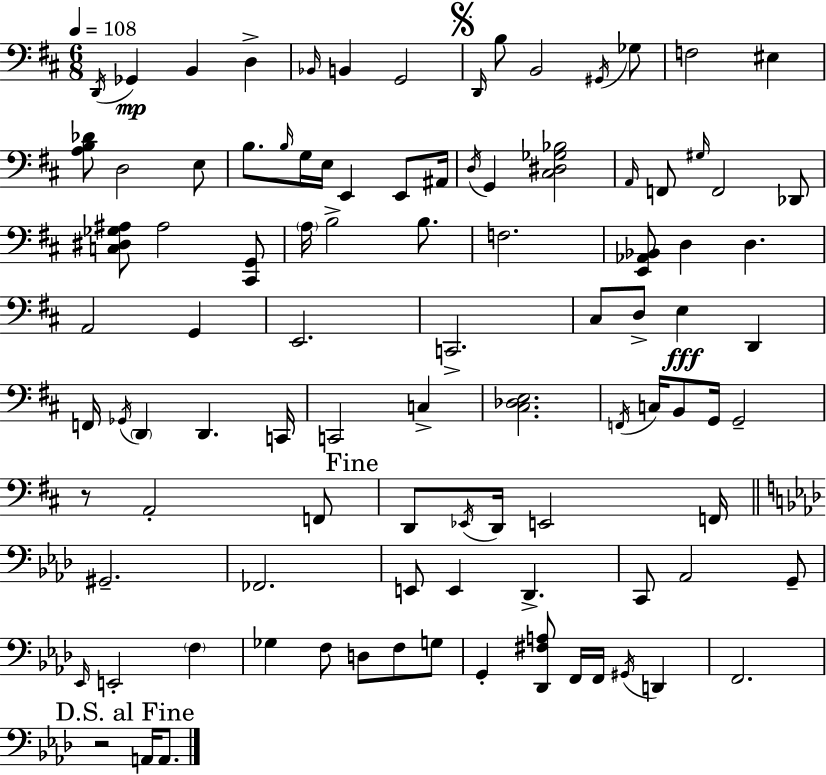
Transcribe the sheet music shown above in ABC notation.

X:1
T:
M:6/8
L:1/8
Q:1/4=108
K:D clef=bass
{/D,,/2} !mp!_G,,2 B,,2 !accent!D,2 | {_B,,/2} =B,,2 G,,4 !segno!| {D,,/2} B, B,,4 {/^G,,/2} _G, | =F,4 ^E,2 |
[A,B,_D] =D,4 E, | B,3/2 {B,/2} G,/2 E,/2 E,,2 E,, ^A,,/2 | {/D,/2} G,,2 [C,^D,_G,_B,]4 | {A,,/2} =F,, {^G,/2} =F,,4 _D,, |
[=C,^D,_G,^A,] ^A,4 [^C,,=G,,] | A,/2 !accent!B,4 B,3/2 | =F,6 | [E,,_A,,_B,,] D,2 D,3 |
A,,4 G,,2 | E,,6 | !accent!=C,,6 | C, !accent!D, !fff!E,2 D,,2 |
=F,,/2 {/_G,,/2} D,,2 D,,3 =C,,/2 | =C,,4 !accent!=C,2 | [C,_D,E,]6 | {/=F,,/2} =C,/2 B,, G,,/2 !tenuto!G,,4 |
z .A,,4 =F,, "^Fine"| D,, {/_E,,/2} D,,/2 =E,,4 =F,,/2 ||
K:Ab clef=bass
!tenuto!^G,,6 | _F,,6 | =E,, =E,,2 !accent!D,,3 | C,, A,,4 !tenuto!G,, |
{E,,/2} .=E,,4 F,2 | _G,2 F, =D, F, =G, | .G,,2 [D,,^F,=A,] =F,,/2 =F,,/2 {/^G,,/2} =D,,2 | F,,6 |
z4 =A,,/2 =A,,3/2 "^D.S. al Fine"|]